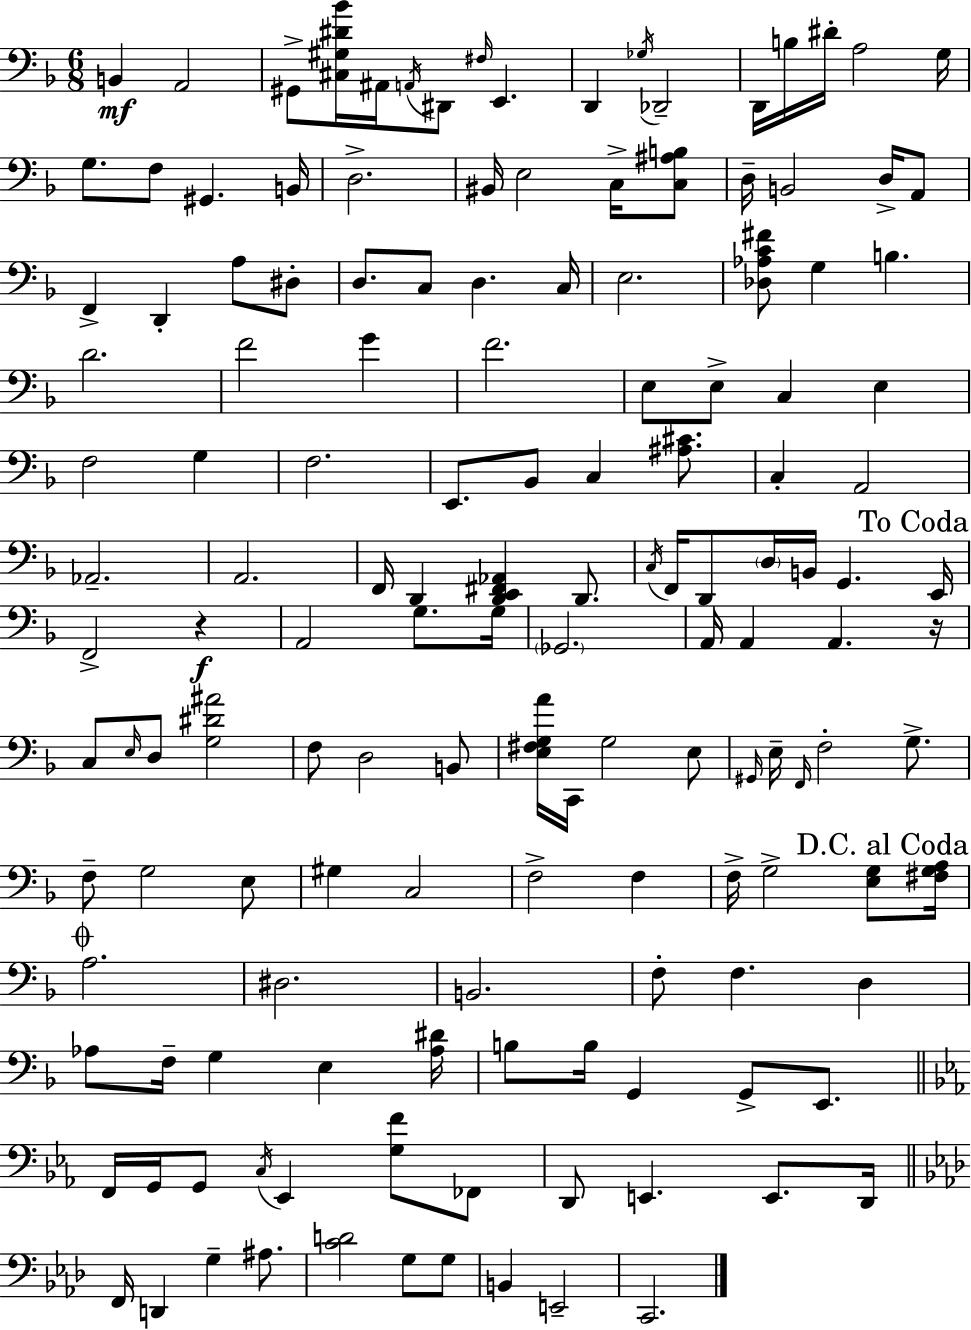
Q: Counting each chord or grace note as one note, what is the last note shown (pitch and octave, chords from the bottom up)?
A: C2